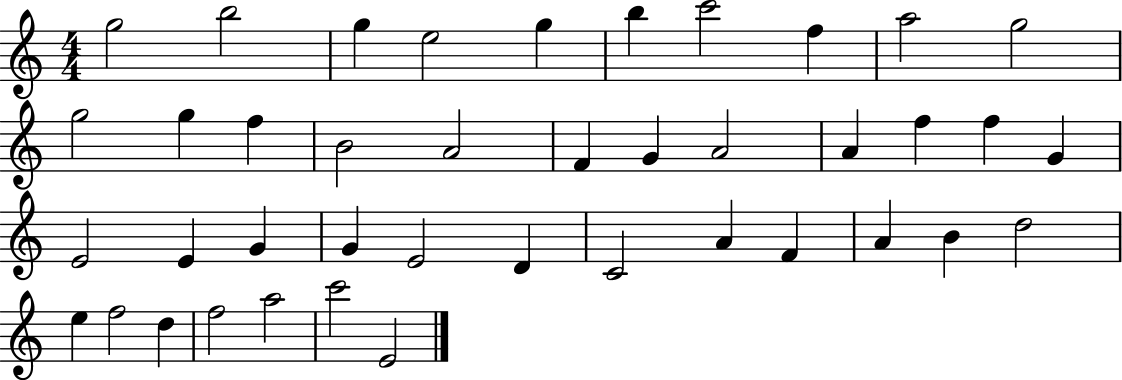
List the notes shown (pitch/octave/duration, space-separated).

G5/h B5/h G5/q E5/h G5/q B5/q C6/h F5/q A5/h G5/h G5/h G5/q F5/q B4/h A4/h F4/q G4/q A4/h A4/q F5/q F5/q G4/q E4/h E4/q G4/q G4/q E4/h D4/q C4/h A4/q F4/q A4/q B4/q D5/h E5/q F5/h D5/q F5/h A5/h C6/h E4/h